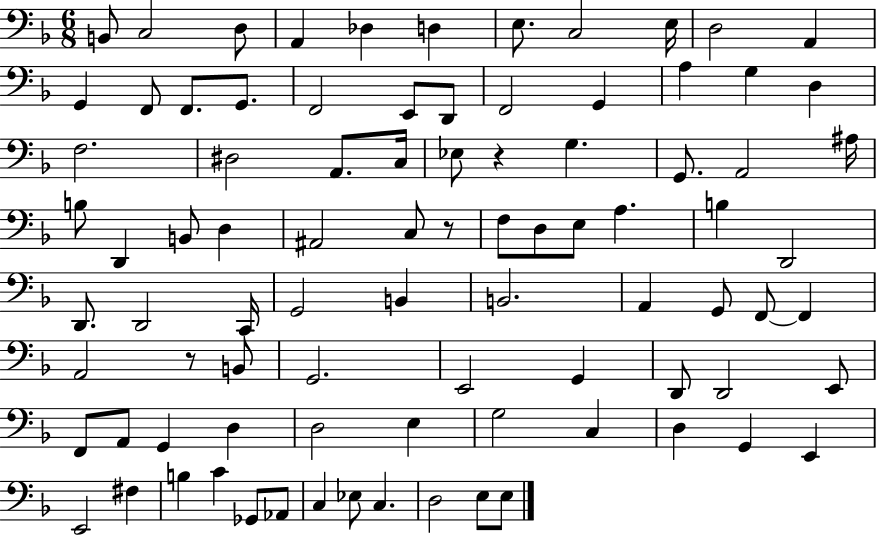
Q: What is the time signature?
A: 6/8